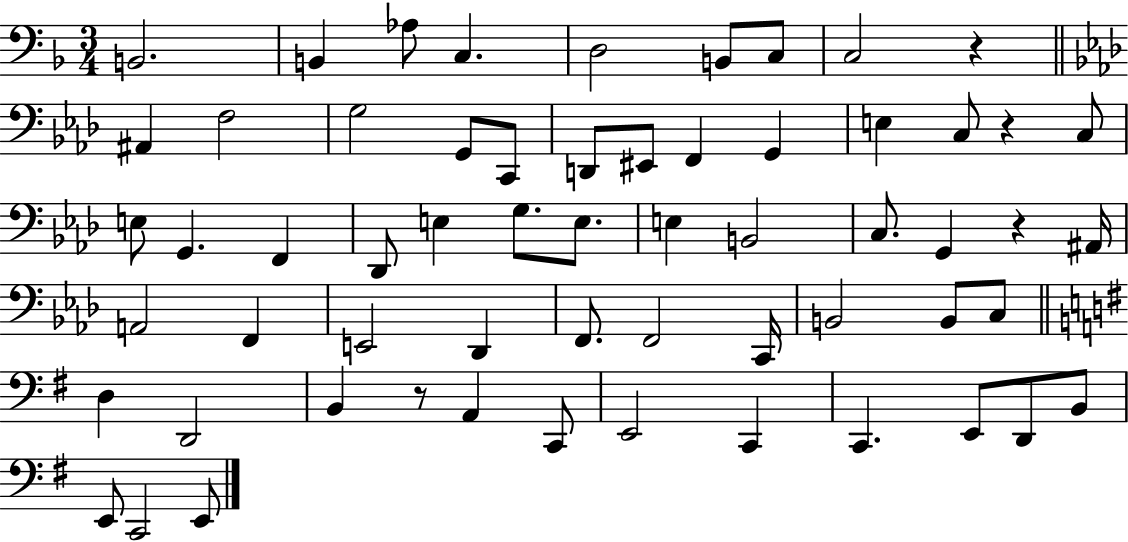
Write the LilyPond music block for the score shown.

{
  \clef bass
  \numericTimeSignature
  \time 3/4
  \key f \major
  b,2. | b,4 aes8 c4. | d2 b,8 c8 | c2 r4 | \break \bar "||" \break \key f \minor ais,4 f2 | g2 g,8 c,8 | d,8 eis,8 f,4 g,4 | e4 c8 r4 c8 | \break e8 g,4. f,4 | des,8 e4 g8. e8. | e4 b,2 | c8. g,4 r4 ais,16 | \break a,2 f,4 | e,2 des,4 | f,8. f,2 c,16 | b,2 b,8 c8 | \break \bar "||" \break \key g \major d4 d,2 | b,4 r8 a,4 c,8 | e,2 c,4 | c,4. e,8 d,8 b,8 | \break e,8 c,2 e,8 | \bar "|."
}